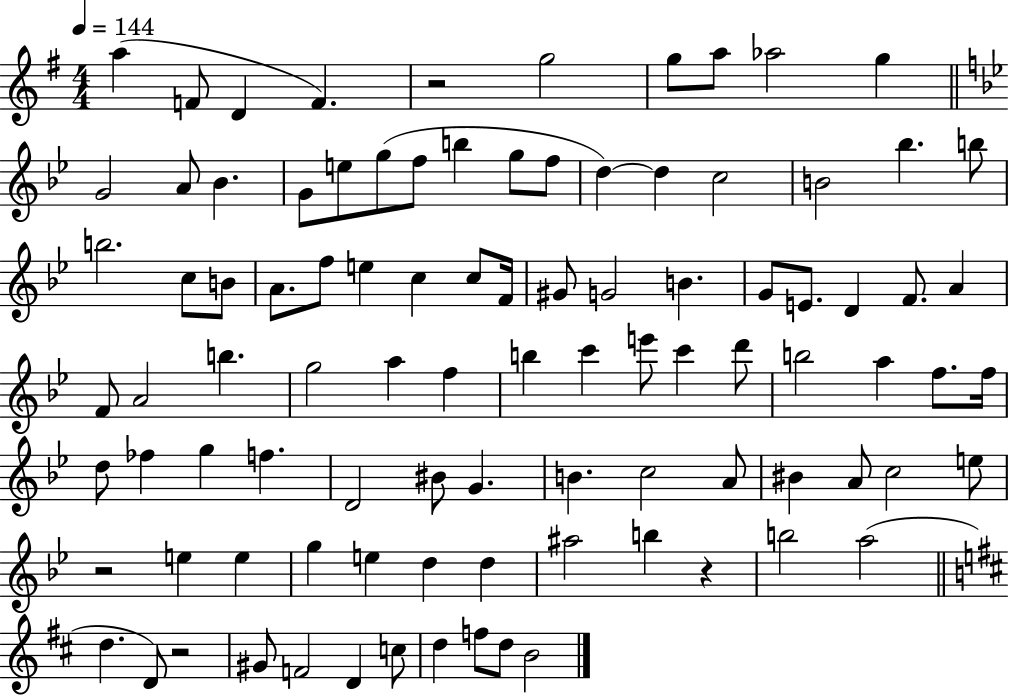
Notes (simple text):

A5/q F4/e D4/q F4/q. R/h G5/h G5/e A5/e Ab5/h G5/q G4/h A4/e Bb4/q. G4/e E5/e G5/e F5/e B5/q G5/e F5/e D5/q D5/q C5/h B4/h Bb5/q. B5/e B5/h. C5/e B4/e A4/e. F5/e E5/q C5/q C5/e F4/s G#4/e G4/h B4/q. G4/e E4/e. D4/q F4/e. A4/q F4/e A4/h B5/q. G5/h A5/q F5/q B5/q C6/q E6/e C6/q D6/e B5/h A5/q F5/e. F5/s D5/e Fb5/q G5/q F5/q. D4/h B#4/e G4/q. B4/q. C5/h A4/e B#4/q A4/e C5/h E5/e R/h E5/q E5/q G5/q E5/q D5/q D5/q A#5/h B5/q R/q B5/h A5/h D5/q. D4/e R/h G#4/e F4/h D4/q C5/e D5/q F5/e D5/e B4/h